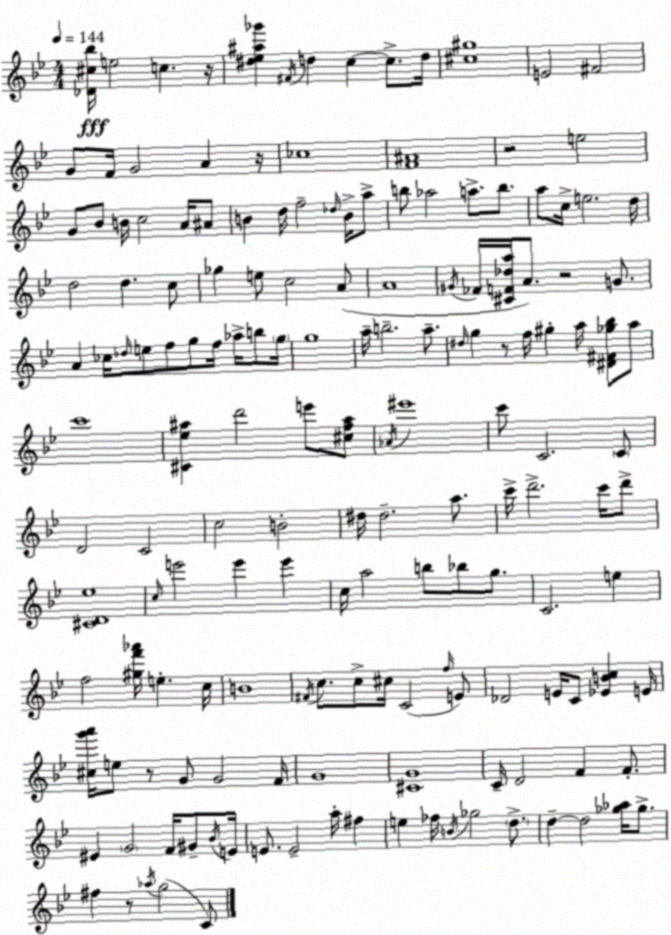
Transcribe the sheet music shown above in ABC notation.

X:1
T:
M:4/4
L:1/8
Q:1/4=144
K:Bb
!fff![_D^cb]/2 =e4 =c3 z/2 | [^de^a_g']2 {/^F/2} =d2 c2- !accent!c3/2 =d/2 | [^c^g]8 | =E4 ^F4 |
G F/2 G4 A2 z/2 | _c8 | [F^A]8 | z4 =e4 |
G B =B/2 c4 A/2 ^A | =B2 d/2 !tenuto!f4 {_d/2} !accent!=B/2 !accent!a | =b _a4 !accent!=a3/2 =b3/2 | a !accent!c/2 =e6 d/2 |
d4 d3 c | _g2 =e c4 (A | A8 | {/^G/2} _F/2 [^C=F_da]/2 A3/2) z4 =G3/2 |
A2 _c/2 {_d/2} =e f g f/2 !accent!_a/2 =b g/2 | g8 | !tenuto!a/2 !tenuto!=b6 !tenuto!a3/2 | {^d/2} g2 z f/2 .^g2 a/2 [^D^F_gb] a |
c'8 | [^Ce^a]2 d'4 =e' [^cf^a] | {/_A/2} ^e'8 | c' C6 C |
D4 C4 | c4 .=B4 | ^d/2 !tenuto!^d6 a3/2 | !accent!c'/2 !accent!d'6 c'/2 !accent!d' |
[^CDe]8 | {c/2} =e'4 =e'2 =e'2 | c/2 a4 =b _b g3/2 | C6 =e2 |
f4 [^gf'_a']/2 .=e3 c/2 | =B8 | {/^F/2} c3/2 !accent!c ^c/2 (=C4 {=f/2} =E) | _D4 =E/2 C [_E=Bc]2 =E/2 |
[^cg'a']/2 =e z G G4 F/2 | G8 | [^CG]8 | !tenuto!C/2 D4 F2 .F3/2 |
^E2 G4 F/2 !tenuto!^G {/B/2} =E/2 | =E3/2 !tenuto!=E4 .a/2 ^f2 | =e2 _f/2 {/=B/2} _g4 !accent!d3/2 | !tenuto!d2- d4 [_g_a]/2 !accent!_g3/2 |
^f2 z {/_a/2} (g4 C) |]